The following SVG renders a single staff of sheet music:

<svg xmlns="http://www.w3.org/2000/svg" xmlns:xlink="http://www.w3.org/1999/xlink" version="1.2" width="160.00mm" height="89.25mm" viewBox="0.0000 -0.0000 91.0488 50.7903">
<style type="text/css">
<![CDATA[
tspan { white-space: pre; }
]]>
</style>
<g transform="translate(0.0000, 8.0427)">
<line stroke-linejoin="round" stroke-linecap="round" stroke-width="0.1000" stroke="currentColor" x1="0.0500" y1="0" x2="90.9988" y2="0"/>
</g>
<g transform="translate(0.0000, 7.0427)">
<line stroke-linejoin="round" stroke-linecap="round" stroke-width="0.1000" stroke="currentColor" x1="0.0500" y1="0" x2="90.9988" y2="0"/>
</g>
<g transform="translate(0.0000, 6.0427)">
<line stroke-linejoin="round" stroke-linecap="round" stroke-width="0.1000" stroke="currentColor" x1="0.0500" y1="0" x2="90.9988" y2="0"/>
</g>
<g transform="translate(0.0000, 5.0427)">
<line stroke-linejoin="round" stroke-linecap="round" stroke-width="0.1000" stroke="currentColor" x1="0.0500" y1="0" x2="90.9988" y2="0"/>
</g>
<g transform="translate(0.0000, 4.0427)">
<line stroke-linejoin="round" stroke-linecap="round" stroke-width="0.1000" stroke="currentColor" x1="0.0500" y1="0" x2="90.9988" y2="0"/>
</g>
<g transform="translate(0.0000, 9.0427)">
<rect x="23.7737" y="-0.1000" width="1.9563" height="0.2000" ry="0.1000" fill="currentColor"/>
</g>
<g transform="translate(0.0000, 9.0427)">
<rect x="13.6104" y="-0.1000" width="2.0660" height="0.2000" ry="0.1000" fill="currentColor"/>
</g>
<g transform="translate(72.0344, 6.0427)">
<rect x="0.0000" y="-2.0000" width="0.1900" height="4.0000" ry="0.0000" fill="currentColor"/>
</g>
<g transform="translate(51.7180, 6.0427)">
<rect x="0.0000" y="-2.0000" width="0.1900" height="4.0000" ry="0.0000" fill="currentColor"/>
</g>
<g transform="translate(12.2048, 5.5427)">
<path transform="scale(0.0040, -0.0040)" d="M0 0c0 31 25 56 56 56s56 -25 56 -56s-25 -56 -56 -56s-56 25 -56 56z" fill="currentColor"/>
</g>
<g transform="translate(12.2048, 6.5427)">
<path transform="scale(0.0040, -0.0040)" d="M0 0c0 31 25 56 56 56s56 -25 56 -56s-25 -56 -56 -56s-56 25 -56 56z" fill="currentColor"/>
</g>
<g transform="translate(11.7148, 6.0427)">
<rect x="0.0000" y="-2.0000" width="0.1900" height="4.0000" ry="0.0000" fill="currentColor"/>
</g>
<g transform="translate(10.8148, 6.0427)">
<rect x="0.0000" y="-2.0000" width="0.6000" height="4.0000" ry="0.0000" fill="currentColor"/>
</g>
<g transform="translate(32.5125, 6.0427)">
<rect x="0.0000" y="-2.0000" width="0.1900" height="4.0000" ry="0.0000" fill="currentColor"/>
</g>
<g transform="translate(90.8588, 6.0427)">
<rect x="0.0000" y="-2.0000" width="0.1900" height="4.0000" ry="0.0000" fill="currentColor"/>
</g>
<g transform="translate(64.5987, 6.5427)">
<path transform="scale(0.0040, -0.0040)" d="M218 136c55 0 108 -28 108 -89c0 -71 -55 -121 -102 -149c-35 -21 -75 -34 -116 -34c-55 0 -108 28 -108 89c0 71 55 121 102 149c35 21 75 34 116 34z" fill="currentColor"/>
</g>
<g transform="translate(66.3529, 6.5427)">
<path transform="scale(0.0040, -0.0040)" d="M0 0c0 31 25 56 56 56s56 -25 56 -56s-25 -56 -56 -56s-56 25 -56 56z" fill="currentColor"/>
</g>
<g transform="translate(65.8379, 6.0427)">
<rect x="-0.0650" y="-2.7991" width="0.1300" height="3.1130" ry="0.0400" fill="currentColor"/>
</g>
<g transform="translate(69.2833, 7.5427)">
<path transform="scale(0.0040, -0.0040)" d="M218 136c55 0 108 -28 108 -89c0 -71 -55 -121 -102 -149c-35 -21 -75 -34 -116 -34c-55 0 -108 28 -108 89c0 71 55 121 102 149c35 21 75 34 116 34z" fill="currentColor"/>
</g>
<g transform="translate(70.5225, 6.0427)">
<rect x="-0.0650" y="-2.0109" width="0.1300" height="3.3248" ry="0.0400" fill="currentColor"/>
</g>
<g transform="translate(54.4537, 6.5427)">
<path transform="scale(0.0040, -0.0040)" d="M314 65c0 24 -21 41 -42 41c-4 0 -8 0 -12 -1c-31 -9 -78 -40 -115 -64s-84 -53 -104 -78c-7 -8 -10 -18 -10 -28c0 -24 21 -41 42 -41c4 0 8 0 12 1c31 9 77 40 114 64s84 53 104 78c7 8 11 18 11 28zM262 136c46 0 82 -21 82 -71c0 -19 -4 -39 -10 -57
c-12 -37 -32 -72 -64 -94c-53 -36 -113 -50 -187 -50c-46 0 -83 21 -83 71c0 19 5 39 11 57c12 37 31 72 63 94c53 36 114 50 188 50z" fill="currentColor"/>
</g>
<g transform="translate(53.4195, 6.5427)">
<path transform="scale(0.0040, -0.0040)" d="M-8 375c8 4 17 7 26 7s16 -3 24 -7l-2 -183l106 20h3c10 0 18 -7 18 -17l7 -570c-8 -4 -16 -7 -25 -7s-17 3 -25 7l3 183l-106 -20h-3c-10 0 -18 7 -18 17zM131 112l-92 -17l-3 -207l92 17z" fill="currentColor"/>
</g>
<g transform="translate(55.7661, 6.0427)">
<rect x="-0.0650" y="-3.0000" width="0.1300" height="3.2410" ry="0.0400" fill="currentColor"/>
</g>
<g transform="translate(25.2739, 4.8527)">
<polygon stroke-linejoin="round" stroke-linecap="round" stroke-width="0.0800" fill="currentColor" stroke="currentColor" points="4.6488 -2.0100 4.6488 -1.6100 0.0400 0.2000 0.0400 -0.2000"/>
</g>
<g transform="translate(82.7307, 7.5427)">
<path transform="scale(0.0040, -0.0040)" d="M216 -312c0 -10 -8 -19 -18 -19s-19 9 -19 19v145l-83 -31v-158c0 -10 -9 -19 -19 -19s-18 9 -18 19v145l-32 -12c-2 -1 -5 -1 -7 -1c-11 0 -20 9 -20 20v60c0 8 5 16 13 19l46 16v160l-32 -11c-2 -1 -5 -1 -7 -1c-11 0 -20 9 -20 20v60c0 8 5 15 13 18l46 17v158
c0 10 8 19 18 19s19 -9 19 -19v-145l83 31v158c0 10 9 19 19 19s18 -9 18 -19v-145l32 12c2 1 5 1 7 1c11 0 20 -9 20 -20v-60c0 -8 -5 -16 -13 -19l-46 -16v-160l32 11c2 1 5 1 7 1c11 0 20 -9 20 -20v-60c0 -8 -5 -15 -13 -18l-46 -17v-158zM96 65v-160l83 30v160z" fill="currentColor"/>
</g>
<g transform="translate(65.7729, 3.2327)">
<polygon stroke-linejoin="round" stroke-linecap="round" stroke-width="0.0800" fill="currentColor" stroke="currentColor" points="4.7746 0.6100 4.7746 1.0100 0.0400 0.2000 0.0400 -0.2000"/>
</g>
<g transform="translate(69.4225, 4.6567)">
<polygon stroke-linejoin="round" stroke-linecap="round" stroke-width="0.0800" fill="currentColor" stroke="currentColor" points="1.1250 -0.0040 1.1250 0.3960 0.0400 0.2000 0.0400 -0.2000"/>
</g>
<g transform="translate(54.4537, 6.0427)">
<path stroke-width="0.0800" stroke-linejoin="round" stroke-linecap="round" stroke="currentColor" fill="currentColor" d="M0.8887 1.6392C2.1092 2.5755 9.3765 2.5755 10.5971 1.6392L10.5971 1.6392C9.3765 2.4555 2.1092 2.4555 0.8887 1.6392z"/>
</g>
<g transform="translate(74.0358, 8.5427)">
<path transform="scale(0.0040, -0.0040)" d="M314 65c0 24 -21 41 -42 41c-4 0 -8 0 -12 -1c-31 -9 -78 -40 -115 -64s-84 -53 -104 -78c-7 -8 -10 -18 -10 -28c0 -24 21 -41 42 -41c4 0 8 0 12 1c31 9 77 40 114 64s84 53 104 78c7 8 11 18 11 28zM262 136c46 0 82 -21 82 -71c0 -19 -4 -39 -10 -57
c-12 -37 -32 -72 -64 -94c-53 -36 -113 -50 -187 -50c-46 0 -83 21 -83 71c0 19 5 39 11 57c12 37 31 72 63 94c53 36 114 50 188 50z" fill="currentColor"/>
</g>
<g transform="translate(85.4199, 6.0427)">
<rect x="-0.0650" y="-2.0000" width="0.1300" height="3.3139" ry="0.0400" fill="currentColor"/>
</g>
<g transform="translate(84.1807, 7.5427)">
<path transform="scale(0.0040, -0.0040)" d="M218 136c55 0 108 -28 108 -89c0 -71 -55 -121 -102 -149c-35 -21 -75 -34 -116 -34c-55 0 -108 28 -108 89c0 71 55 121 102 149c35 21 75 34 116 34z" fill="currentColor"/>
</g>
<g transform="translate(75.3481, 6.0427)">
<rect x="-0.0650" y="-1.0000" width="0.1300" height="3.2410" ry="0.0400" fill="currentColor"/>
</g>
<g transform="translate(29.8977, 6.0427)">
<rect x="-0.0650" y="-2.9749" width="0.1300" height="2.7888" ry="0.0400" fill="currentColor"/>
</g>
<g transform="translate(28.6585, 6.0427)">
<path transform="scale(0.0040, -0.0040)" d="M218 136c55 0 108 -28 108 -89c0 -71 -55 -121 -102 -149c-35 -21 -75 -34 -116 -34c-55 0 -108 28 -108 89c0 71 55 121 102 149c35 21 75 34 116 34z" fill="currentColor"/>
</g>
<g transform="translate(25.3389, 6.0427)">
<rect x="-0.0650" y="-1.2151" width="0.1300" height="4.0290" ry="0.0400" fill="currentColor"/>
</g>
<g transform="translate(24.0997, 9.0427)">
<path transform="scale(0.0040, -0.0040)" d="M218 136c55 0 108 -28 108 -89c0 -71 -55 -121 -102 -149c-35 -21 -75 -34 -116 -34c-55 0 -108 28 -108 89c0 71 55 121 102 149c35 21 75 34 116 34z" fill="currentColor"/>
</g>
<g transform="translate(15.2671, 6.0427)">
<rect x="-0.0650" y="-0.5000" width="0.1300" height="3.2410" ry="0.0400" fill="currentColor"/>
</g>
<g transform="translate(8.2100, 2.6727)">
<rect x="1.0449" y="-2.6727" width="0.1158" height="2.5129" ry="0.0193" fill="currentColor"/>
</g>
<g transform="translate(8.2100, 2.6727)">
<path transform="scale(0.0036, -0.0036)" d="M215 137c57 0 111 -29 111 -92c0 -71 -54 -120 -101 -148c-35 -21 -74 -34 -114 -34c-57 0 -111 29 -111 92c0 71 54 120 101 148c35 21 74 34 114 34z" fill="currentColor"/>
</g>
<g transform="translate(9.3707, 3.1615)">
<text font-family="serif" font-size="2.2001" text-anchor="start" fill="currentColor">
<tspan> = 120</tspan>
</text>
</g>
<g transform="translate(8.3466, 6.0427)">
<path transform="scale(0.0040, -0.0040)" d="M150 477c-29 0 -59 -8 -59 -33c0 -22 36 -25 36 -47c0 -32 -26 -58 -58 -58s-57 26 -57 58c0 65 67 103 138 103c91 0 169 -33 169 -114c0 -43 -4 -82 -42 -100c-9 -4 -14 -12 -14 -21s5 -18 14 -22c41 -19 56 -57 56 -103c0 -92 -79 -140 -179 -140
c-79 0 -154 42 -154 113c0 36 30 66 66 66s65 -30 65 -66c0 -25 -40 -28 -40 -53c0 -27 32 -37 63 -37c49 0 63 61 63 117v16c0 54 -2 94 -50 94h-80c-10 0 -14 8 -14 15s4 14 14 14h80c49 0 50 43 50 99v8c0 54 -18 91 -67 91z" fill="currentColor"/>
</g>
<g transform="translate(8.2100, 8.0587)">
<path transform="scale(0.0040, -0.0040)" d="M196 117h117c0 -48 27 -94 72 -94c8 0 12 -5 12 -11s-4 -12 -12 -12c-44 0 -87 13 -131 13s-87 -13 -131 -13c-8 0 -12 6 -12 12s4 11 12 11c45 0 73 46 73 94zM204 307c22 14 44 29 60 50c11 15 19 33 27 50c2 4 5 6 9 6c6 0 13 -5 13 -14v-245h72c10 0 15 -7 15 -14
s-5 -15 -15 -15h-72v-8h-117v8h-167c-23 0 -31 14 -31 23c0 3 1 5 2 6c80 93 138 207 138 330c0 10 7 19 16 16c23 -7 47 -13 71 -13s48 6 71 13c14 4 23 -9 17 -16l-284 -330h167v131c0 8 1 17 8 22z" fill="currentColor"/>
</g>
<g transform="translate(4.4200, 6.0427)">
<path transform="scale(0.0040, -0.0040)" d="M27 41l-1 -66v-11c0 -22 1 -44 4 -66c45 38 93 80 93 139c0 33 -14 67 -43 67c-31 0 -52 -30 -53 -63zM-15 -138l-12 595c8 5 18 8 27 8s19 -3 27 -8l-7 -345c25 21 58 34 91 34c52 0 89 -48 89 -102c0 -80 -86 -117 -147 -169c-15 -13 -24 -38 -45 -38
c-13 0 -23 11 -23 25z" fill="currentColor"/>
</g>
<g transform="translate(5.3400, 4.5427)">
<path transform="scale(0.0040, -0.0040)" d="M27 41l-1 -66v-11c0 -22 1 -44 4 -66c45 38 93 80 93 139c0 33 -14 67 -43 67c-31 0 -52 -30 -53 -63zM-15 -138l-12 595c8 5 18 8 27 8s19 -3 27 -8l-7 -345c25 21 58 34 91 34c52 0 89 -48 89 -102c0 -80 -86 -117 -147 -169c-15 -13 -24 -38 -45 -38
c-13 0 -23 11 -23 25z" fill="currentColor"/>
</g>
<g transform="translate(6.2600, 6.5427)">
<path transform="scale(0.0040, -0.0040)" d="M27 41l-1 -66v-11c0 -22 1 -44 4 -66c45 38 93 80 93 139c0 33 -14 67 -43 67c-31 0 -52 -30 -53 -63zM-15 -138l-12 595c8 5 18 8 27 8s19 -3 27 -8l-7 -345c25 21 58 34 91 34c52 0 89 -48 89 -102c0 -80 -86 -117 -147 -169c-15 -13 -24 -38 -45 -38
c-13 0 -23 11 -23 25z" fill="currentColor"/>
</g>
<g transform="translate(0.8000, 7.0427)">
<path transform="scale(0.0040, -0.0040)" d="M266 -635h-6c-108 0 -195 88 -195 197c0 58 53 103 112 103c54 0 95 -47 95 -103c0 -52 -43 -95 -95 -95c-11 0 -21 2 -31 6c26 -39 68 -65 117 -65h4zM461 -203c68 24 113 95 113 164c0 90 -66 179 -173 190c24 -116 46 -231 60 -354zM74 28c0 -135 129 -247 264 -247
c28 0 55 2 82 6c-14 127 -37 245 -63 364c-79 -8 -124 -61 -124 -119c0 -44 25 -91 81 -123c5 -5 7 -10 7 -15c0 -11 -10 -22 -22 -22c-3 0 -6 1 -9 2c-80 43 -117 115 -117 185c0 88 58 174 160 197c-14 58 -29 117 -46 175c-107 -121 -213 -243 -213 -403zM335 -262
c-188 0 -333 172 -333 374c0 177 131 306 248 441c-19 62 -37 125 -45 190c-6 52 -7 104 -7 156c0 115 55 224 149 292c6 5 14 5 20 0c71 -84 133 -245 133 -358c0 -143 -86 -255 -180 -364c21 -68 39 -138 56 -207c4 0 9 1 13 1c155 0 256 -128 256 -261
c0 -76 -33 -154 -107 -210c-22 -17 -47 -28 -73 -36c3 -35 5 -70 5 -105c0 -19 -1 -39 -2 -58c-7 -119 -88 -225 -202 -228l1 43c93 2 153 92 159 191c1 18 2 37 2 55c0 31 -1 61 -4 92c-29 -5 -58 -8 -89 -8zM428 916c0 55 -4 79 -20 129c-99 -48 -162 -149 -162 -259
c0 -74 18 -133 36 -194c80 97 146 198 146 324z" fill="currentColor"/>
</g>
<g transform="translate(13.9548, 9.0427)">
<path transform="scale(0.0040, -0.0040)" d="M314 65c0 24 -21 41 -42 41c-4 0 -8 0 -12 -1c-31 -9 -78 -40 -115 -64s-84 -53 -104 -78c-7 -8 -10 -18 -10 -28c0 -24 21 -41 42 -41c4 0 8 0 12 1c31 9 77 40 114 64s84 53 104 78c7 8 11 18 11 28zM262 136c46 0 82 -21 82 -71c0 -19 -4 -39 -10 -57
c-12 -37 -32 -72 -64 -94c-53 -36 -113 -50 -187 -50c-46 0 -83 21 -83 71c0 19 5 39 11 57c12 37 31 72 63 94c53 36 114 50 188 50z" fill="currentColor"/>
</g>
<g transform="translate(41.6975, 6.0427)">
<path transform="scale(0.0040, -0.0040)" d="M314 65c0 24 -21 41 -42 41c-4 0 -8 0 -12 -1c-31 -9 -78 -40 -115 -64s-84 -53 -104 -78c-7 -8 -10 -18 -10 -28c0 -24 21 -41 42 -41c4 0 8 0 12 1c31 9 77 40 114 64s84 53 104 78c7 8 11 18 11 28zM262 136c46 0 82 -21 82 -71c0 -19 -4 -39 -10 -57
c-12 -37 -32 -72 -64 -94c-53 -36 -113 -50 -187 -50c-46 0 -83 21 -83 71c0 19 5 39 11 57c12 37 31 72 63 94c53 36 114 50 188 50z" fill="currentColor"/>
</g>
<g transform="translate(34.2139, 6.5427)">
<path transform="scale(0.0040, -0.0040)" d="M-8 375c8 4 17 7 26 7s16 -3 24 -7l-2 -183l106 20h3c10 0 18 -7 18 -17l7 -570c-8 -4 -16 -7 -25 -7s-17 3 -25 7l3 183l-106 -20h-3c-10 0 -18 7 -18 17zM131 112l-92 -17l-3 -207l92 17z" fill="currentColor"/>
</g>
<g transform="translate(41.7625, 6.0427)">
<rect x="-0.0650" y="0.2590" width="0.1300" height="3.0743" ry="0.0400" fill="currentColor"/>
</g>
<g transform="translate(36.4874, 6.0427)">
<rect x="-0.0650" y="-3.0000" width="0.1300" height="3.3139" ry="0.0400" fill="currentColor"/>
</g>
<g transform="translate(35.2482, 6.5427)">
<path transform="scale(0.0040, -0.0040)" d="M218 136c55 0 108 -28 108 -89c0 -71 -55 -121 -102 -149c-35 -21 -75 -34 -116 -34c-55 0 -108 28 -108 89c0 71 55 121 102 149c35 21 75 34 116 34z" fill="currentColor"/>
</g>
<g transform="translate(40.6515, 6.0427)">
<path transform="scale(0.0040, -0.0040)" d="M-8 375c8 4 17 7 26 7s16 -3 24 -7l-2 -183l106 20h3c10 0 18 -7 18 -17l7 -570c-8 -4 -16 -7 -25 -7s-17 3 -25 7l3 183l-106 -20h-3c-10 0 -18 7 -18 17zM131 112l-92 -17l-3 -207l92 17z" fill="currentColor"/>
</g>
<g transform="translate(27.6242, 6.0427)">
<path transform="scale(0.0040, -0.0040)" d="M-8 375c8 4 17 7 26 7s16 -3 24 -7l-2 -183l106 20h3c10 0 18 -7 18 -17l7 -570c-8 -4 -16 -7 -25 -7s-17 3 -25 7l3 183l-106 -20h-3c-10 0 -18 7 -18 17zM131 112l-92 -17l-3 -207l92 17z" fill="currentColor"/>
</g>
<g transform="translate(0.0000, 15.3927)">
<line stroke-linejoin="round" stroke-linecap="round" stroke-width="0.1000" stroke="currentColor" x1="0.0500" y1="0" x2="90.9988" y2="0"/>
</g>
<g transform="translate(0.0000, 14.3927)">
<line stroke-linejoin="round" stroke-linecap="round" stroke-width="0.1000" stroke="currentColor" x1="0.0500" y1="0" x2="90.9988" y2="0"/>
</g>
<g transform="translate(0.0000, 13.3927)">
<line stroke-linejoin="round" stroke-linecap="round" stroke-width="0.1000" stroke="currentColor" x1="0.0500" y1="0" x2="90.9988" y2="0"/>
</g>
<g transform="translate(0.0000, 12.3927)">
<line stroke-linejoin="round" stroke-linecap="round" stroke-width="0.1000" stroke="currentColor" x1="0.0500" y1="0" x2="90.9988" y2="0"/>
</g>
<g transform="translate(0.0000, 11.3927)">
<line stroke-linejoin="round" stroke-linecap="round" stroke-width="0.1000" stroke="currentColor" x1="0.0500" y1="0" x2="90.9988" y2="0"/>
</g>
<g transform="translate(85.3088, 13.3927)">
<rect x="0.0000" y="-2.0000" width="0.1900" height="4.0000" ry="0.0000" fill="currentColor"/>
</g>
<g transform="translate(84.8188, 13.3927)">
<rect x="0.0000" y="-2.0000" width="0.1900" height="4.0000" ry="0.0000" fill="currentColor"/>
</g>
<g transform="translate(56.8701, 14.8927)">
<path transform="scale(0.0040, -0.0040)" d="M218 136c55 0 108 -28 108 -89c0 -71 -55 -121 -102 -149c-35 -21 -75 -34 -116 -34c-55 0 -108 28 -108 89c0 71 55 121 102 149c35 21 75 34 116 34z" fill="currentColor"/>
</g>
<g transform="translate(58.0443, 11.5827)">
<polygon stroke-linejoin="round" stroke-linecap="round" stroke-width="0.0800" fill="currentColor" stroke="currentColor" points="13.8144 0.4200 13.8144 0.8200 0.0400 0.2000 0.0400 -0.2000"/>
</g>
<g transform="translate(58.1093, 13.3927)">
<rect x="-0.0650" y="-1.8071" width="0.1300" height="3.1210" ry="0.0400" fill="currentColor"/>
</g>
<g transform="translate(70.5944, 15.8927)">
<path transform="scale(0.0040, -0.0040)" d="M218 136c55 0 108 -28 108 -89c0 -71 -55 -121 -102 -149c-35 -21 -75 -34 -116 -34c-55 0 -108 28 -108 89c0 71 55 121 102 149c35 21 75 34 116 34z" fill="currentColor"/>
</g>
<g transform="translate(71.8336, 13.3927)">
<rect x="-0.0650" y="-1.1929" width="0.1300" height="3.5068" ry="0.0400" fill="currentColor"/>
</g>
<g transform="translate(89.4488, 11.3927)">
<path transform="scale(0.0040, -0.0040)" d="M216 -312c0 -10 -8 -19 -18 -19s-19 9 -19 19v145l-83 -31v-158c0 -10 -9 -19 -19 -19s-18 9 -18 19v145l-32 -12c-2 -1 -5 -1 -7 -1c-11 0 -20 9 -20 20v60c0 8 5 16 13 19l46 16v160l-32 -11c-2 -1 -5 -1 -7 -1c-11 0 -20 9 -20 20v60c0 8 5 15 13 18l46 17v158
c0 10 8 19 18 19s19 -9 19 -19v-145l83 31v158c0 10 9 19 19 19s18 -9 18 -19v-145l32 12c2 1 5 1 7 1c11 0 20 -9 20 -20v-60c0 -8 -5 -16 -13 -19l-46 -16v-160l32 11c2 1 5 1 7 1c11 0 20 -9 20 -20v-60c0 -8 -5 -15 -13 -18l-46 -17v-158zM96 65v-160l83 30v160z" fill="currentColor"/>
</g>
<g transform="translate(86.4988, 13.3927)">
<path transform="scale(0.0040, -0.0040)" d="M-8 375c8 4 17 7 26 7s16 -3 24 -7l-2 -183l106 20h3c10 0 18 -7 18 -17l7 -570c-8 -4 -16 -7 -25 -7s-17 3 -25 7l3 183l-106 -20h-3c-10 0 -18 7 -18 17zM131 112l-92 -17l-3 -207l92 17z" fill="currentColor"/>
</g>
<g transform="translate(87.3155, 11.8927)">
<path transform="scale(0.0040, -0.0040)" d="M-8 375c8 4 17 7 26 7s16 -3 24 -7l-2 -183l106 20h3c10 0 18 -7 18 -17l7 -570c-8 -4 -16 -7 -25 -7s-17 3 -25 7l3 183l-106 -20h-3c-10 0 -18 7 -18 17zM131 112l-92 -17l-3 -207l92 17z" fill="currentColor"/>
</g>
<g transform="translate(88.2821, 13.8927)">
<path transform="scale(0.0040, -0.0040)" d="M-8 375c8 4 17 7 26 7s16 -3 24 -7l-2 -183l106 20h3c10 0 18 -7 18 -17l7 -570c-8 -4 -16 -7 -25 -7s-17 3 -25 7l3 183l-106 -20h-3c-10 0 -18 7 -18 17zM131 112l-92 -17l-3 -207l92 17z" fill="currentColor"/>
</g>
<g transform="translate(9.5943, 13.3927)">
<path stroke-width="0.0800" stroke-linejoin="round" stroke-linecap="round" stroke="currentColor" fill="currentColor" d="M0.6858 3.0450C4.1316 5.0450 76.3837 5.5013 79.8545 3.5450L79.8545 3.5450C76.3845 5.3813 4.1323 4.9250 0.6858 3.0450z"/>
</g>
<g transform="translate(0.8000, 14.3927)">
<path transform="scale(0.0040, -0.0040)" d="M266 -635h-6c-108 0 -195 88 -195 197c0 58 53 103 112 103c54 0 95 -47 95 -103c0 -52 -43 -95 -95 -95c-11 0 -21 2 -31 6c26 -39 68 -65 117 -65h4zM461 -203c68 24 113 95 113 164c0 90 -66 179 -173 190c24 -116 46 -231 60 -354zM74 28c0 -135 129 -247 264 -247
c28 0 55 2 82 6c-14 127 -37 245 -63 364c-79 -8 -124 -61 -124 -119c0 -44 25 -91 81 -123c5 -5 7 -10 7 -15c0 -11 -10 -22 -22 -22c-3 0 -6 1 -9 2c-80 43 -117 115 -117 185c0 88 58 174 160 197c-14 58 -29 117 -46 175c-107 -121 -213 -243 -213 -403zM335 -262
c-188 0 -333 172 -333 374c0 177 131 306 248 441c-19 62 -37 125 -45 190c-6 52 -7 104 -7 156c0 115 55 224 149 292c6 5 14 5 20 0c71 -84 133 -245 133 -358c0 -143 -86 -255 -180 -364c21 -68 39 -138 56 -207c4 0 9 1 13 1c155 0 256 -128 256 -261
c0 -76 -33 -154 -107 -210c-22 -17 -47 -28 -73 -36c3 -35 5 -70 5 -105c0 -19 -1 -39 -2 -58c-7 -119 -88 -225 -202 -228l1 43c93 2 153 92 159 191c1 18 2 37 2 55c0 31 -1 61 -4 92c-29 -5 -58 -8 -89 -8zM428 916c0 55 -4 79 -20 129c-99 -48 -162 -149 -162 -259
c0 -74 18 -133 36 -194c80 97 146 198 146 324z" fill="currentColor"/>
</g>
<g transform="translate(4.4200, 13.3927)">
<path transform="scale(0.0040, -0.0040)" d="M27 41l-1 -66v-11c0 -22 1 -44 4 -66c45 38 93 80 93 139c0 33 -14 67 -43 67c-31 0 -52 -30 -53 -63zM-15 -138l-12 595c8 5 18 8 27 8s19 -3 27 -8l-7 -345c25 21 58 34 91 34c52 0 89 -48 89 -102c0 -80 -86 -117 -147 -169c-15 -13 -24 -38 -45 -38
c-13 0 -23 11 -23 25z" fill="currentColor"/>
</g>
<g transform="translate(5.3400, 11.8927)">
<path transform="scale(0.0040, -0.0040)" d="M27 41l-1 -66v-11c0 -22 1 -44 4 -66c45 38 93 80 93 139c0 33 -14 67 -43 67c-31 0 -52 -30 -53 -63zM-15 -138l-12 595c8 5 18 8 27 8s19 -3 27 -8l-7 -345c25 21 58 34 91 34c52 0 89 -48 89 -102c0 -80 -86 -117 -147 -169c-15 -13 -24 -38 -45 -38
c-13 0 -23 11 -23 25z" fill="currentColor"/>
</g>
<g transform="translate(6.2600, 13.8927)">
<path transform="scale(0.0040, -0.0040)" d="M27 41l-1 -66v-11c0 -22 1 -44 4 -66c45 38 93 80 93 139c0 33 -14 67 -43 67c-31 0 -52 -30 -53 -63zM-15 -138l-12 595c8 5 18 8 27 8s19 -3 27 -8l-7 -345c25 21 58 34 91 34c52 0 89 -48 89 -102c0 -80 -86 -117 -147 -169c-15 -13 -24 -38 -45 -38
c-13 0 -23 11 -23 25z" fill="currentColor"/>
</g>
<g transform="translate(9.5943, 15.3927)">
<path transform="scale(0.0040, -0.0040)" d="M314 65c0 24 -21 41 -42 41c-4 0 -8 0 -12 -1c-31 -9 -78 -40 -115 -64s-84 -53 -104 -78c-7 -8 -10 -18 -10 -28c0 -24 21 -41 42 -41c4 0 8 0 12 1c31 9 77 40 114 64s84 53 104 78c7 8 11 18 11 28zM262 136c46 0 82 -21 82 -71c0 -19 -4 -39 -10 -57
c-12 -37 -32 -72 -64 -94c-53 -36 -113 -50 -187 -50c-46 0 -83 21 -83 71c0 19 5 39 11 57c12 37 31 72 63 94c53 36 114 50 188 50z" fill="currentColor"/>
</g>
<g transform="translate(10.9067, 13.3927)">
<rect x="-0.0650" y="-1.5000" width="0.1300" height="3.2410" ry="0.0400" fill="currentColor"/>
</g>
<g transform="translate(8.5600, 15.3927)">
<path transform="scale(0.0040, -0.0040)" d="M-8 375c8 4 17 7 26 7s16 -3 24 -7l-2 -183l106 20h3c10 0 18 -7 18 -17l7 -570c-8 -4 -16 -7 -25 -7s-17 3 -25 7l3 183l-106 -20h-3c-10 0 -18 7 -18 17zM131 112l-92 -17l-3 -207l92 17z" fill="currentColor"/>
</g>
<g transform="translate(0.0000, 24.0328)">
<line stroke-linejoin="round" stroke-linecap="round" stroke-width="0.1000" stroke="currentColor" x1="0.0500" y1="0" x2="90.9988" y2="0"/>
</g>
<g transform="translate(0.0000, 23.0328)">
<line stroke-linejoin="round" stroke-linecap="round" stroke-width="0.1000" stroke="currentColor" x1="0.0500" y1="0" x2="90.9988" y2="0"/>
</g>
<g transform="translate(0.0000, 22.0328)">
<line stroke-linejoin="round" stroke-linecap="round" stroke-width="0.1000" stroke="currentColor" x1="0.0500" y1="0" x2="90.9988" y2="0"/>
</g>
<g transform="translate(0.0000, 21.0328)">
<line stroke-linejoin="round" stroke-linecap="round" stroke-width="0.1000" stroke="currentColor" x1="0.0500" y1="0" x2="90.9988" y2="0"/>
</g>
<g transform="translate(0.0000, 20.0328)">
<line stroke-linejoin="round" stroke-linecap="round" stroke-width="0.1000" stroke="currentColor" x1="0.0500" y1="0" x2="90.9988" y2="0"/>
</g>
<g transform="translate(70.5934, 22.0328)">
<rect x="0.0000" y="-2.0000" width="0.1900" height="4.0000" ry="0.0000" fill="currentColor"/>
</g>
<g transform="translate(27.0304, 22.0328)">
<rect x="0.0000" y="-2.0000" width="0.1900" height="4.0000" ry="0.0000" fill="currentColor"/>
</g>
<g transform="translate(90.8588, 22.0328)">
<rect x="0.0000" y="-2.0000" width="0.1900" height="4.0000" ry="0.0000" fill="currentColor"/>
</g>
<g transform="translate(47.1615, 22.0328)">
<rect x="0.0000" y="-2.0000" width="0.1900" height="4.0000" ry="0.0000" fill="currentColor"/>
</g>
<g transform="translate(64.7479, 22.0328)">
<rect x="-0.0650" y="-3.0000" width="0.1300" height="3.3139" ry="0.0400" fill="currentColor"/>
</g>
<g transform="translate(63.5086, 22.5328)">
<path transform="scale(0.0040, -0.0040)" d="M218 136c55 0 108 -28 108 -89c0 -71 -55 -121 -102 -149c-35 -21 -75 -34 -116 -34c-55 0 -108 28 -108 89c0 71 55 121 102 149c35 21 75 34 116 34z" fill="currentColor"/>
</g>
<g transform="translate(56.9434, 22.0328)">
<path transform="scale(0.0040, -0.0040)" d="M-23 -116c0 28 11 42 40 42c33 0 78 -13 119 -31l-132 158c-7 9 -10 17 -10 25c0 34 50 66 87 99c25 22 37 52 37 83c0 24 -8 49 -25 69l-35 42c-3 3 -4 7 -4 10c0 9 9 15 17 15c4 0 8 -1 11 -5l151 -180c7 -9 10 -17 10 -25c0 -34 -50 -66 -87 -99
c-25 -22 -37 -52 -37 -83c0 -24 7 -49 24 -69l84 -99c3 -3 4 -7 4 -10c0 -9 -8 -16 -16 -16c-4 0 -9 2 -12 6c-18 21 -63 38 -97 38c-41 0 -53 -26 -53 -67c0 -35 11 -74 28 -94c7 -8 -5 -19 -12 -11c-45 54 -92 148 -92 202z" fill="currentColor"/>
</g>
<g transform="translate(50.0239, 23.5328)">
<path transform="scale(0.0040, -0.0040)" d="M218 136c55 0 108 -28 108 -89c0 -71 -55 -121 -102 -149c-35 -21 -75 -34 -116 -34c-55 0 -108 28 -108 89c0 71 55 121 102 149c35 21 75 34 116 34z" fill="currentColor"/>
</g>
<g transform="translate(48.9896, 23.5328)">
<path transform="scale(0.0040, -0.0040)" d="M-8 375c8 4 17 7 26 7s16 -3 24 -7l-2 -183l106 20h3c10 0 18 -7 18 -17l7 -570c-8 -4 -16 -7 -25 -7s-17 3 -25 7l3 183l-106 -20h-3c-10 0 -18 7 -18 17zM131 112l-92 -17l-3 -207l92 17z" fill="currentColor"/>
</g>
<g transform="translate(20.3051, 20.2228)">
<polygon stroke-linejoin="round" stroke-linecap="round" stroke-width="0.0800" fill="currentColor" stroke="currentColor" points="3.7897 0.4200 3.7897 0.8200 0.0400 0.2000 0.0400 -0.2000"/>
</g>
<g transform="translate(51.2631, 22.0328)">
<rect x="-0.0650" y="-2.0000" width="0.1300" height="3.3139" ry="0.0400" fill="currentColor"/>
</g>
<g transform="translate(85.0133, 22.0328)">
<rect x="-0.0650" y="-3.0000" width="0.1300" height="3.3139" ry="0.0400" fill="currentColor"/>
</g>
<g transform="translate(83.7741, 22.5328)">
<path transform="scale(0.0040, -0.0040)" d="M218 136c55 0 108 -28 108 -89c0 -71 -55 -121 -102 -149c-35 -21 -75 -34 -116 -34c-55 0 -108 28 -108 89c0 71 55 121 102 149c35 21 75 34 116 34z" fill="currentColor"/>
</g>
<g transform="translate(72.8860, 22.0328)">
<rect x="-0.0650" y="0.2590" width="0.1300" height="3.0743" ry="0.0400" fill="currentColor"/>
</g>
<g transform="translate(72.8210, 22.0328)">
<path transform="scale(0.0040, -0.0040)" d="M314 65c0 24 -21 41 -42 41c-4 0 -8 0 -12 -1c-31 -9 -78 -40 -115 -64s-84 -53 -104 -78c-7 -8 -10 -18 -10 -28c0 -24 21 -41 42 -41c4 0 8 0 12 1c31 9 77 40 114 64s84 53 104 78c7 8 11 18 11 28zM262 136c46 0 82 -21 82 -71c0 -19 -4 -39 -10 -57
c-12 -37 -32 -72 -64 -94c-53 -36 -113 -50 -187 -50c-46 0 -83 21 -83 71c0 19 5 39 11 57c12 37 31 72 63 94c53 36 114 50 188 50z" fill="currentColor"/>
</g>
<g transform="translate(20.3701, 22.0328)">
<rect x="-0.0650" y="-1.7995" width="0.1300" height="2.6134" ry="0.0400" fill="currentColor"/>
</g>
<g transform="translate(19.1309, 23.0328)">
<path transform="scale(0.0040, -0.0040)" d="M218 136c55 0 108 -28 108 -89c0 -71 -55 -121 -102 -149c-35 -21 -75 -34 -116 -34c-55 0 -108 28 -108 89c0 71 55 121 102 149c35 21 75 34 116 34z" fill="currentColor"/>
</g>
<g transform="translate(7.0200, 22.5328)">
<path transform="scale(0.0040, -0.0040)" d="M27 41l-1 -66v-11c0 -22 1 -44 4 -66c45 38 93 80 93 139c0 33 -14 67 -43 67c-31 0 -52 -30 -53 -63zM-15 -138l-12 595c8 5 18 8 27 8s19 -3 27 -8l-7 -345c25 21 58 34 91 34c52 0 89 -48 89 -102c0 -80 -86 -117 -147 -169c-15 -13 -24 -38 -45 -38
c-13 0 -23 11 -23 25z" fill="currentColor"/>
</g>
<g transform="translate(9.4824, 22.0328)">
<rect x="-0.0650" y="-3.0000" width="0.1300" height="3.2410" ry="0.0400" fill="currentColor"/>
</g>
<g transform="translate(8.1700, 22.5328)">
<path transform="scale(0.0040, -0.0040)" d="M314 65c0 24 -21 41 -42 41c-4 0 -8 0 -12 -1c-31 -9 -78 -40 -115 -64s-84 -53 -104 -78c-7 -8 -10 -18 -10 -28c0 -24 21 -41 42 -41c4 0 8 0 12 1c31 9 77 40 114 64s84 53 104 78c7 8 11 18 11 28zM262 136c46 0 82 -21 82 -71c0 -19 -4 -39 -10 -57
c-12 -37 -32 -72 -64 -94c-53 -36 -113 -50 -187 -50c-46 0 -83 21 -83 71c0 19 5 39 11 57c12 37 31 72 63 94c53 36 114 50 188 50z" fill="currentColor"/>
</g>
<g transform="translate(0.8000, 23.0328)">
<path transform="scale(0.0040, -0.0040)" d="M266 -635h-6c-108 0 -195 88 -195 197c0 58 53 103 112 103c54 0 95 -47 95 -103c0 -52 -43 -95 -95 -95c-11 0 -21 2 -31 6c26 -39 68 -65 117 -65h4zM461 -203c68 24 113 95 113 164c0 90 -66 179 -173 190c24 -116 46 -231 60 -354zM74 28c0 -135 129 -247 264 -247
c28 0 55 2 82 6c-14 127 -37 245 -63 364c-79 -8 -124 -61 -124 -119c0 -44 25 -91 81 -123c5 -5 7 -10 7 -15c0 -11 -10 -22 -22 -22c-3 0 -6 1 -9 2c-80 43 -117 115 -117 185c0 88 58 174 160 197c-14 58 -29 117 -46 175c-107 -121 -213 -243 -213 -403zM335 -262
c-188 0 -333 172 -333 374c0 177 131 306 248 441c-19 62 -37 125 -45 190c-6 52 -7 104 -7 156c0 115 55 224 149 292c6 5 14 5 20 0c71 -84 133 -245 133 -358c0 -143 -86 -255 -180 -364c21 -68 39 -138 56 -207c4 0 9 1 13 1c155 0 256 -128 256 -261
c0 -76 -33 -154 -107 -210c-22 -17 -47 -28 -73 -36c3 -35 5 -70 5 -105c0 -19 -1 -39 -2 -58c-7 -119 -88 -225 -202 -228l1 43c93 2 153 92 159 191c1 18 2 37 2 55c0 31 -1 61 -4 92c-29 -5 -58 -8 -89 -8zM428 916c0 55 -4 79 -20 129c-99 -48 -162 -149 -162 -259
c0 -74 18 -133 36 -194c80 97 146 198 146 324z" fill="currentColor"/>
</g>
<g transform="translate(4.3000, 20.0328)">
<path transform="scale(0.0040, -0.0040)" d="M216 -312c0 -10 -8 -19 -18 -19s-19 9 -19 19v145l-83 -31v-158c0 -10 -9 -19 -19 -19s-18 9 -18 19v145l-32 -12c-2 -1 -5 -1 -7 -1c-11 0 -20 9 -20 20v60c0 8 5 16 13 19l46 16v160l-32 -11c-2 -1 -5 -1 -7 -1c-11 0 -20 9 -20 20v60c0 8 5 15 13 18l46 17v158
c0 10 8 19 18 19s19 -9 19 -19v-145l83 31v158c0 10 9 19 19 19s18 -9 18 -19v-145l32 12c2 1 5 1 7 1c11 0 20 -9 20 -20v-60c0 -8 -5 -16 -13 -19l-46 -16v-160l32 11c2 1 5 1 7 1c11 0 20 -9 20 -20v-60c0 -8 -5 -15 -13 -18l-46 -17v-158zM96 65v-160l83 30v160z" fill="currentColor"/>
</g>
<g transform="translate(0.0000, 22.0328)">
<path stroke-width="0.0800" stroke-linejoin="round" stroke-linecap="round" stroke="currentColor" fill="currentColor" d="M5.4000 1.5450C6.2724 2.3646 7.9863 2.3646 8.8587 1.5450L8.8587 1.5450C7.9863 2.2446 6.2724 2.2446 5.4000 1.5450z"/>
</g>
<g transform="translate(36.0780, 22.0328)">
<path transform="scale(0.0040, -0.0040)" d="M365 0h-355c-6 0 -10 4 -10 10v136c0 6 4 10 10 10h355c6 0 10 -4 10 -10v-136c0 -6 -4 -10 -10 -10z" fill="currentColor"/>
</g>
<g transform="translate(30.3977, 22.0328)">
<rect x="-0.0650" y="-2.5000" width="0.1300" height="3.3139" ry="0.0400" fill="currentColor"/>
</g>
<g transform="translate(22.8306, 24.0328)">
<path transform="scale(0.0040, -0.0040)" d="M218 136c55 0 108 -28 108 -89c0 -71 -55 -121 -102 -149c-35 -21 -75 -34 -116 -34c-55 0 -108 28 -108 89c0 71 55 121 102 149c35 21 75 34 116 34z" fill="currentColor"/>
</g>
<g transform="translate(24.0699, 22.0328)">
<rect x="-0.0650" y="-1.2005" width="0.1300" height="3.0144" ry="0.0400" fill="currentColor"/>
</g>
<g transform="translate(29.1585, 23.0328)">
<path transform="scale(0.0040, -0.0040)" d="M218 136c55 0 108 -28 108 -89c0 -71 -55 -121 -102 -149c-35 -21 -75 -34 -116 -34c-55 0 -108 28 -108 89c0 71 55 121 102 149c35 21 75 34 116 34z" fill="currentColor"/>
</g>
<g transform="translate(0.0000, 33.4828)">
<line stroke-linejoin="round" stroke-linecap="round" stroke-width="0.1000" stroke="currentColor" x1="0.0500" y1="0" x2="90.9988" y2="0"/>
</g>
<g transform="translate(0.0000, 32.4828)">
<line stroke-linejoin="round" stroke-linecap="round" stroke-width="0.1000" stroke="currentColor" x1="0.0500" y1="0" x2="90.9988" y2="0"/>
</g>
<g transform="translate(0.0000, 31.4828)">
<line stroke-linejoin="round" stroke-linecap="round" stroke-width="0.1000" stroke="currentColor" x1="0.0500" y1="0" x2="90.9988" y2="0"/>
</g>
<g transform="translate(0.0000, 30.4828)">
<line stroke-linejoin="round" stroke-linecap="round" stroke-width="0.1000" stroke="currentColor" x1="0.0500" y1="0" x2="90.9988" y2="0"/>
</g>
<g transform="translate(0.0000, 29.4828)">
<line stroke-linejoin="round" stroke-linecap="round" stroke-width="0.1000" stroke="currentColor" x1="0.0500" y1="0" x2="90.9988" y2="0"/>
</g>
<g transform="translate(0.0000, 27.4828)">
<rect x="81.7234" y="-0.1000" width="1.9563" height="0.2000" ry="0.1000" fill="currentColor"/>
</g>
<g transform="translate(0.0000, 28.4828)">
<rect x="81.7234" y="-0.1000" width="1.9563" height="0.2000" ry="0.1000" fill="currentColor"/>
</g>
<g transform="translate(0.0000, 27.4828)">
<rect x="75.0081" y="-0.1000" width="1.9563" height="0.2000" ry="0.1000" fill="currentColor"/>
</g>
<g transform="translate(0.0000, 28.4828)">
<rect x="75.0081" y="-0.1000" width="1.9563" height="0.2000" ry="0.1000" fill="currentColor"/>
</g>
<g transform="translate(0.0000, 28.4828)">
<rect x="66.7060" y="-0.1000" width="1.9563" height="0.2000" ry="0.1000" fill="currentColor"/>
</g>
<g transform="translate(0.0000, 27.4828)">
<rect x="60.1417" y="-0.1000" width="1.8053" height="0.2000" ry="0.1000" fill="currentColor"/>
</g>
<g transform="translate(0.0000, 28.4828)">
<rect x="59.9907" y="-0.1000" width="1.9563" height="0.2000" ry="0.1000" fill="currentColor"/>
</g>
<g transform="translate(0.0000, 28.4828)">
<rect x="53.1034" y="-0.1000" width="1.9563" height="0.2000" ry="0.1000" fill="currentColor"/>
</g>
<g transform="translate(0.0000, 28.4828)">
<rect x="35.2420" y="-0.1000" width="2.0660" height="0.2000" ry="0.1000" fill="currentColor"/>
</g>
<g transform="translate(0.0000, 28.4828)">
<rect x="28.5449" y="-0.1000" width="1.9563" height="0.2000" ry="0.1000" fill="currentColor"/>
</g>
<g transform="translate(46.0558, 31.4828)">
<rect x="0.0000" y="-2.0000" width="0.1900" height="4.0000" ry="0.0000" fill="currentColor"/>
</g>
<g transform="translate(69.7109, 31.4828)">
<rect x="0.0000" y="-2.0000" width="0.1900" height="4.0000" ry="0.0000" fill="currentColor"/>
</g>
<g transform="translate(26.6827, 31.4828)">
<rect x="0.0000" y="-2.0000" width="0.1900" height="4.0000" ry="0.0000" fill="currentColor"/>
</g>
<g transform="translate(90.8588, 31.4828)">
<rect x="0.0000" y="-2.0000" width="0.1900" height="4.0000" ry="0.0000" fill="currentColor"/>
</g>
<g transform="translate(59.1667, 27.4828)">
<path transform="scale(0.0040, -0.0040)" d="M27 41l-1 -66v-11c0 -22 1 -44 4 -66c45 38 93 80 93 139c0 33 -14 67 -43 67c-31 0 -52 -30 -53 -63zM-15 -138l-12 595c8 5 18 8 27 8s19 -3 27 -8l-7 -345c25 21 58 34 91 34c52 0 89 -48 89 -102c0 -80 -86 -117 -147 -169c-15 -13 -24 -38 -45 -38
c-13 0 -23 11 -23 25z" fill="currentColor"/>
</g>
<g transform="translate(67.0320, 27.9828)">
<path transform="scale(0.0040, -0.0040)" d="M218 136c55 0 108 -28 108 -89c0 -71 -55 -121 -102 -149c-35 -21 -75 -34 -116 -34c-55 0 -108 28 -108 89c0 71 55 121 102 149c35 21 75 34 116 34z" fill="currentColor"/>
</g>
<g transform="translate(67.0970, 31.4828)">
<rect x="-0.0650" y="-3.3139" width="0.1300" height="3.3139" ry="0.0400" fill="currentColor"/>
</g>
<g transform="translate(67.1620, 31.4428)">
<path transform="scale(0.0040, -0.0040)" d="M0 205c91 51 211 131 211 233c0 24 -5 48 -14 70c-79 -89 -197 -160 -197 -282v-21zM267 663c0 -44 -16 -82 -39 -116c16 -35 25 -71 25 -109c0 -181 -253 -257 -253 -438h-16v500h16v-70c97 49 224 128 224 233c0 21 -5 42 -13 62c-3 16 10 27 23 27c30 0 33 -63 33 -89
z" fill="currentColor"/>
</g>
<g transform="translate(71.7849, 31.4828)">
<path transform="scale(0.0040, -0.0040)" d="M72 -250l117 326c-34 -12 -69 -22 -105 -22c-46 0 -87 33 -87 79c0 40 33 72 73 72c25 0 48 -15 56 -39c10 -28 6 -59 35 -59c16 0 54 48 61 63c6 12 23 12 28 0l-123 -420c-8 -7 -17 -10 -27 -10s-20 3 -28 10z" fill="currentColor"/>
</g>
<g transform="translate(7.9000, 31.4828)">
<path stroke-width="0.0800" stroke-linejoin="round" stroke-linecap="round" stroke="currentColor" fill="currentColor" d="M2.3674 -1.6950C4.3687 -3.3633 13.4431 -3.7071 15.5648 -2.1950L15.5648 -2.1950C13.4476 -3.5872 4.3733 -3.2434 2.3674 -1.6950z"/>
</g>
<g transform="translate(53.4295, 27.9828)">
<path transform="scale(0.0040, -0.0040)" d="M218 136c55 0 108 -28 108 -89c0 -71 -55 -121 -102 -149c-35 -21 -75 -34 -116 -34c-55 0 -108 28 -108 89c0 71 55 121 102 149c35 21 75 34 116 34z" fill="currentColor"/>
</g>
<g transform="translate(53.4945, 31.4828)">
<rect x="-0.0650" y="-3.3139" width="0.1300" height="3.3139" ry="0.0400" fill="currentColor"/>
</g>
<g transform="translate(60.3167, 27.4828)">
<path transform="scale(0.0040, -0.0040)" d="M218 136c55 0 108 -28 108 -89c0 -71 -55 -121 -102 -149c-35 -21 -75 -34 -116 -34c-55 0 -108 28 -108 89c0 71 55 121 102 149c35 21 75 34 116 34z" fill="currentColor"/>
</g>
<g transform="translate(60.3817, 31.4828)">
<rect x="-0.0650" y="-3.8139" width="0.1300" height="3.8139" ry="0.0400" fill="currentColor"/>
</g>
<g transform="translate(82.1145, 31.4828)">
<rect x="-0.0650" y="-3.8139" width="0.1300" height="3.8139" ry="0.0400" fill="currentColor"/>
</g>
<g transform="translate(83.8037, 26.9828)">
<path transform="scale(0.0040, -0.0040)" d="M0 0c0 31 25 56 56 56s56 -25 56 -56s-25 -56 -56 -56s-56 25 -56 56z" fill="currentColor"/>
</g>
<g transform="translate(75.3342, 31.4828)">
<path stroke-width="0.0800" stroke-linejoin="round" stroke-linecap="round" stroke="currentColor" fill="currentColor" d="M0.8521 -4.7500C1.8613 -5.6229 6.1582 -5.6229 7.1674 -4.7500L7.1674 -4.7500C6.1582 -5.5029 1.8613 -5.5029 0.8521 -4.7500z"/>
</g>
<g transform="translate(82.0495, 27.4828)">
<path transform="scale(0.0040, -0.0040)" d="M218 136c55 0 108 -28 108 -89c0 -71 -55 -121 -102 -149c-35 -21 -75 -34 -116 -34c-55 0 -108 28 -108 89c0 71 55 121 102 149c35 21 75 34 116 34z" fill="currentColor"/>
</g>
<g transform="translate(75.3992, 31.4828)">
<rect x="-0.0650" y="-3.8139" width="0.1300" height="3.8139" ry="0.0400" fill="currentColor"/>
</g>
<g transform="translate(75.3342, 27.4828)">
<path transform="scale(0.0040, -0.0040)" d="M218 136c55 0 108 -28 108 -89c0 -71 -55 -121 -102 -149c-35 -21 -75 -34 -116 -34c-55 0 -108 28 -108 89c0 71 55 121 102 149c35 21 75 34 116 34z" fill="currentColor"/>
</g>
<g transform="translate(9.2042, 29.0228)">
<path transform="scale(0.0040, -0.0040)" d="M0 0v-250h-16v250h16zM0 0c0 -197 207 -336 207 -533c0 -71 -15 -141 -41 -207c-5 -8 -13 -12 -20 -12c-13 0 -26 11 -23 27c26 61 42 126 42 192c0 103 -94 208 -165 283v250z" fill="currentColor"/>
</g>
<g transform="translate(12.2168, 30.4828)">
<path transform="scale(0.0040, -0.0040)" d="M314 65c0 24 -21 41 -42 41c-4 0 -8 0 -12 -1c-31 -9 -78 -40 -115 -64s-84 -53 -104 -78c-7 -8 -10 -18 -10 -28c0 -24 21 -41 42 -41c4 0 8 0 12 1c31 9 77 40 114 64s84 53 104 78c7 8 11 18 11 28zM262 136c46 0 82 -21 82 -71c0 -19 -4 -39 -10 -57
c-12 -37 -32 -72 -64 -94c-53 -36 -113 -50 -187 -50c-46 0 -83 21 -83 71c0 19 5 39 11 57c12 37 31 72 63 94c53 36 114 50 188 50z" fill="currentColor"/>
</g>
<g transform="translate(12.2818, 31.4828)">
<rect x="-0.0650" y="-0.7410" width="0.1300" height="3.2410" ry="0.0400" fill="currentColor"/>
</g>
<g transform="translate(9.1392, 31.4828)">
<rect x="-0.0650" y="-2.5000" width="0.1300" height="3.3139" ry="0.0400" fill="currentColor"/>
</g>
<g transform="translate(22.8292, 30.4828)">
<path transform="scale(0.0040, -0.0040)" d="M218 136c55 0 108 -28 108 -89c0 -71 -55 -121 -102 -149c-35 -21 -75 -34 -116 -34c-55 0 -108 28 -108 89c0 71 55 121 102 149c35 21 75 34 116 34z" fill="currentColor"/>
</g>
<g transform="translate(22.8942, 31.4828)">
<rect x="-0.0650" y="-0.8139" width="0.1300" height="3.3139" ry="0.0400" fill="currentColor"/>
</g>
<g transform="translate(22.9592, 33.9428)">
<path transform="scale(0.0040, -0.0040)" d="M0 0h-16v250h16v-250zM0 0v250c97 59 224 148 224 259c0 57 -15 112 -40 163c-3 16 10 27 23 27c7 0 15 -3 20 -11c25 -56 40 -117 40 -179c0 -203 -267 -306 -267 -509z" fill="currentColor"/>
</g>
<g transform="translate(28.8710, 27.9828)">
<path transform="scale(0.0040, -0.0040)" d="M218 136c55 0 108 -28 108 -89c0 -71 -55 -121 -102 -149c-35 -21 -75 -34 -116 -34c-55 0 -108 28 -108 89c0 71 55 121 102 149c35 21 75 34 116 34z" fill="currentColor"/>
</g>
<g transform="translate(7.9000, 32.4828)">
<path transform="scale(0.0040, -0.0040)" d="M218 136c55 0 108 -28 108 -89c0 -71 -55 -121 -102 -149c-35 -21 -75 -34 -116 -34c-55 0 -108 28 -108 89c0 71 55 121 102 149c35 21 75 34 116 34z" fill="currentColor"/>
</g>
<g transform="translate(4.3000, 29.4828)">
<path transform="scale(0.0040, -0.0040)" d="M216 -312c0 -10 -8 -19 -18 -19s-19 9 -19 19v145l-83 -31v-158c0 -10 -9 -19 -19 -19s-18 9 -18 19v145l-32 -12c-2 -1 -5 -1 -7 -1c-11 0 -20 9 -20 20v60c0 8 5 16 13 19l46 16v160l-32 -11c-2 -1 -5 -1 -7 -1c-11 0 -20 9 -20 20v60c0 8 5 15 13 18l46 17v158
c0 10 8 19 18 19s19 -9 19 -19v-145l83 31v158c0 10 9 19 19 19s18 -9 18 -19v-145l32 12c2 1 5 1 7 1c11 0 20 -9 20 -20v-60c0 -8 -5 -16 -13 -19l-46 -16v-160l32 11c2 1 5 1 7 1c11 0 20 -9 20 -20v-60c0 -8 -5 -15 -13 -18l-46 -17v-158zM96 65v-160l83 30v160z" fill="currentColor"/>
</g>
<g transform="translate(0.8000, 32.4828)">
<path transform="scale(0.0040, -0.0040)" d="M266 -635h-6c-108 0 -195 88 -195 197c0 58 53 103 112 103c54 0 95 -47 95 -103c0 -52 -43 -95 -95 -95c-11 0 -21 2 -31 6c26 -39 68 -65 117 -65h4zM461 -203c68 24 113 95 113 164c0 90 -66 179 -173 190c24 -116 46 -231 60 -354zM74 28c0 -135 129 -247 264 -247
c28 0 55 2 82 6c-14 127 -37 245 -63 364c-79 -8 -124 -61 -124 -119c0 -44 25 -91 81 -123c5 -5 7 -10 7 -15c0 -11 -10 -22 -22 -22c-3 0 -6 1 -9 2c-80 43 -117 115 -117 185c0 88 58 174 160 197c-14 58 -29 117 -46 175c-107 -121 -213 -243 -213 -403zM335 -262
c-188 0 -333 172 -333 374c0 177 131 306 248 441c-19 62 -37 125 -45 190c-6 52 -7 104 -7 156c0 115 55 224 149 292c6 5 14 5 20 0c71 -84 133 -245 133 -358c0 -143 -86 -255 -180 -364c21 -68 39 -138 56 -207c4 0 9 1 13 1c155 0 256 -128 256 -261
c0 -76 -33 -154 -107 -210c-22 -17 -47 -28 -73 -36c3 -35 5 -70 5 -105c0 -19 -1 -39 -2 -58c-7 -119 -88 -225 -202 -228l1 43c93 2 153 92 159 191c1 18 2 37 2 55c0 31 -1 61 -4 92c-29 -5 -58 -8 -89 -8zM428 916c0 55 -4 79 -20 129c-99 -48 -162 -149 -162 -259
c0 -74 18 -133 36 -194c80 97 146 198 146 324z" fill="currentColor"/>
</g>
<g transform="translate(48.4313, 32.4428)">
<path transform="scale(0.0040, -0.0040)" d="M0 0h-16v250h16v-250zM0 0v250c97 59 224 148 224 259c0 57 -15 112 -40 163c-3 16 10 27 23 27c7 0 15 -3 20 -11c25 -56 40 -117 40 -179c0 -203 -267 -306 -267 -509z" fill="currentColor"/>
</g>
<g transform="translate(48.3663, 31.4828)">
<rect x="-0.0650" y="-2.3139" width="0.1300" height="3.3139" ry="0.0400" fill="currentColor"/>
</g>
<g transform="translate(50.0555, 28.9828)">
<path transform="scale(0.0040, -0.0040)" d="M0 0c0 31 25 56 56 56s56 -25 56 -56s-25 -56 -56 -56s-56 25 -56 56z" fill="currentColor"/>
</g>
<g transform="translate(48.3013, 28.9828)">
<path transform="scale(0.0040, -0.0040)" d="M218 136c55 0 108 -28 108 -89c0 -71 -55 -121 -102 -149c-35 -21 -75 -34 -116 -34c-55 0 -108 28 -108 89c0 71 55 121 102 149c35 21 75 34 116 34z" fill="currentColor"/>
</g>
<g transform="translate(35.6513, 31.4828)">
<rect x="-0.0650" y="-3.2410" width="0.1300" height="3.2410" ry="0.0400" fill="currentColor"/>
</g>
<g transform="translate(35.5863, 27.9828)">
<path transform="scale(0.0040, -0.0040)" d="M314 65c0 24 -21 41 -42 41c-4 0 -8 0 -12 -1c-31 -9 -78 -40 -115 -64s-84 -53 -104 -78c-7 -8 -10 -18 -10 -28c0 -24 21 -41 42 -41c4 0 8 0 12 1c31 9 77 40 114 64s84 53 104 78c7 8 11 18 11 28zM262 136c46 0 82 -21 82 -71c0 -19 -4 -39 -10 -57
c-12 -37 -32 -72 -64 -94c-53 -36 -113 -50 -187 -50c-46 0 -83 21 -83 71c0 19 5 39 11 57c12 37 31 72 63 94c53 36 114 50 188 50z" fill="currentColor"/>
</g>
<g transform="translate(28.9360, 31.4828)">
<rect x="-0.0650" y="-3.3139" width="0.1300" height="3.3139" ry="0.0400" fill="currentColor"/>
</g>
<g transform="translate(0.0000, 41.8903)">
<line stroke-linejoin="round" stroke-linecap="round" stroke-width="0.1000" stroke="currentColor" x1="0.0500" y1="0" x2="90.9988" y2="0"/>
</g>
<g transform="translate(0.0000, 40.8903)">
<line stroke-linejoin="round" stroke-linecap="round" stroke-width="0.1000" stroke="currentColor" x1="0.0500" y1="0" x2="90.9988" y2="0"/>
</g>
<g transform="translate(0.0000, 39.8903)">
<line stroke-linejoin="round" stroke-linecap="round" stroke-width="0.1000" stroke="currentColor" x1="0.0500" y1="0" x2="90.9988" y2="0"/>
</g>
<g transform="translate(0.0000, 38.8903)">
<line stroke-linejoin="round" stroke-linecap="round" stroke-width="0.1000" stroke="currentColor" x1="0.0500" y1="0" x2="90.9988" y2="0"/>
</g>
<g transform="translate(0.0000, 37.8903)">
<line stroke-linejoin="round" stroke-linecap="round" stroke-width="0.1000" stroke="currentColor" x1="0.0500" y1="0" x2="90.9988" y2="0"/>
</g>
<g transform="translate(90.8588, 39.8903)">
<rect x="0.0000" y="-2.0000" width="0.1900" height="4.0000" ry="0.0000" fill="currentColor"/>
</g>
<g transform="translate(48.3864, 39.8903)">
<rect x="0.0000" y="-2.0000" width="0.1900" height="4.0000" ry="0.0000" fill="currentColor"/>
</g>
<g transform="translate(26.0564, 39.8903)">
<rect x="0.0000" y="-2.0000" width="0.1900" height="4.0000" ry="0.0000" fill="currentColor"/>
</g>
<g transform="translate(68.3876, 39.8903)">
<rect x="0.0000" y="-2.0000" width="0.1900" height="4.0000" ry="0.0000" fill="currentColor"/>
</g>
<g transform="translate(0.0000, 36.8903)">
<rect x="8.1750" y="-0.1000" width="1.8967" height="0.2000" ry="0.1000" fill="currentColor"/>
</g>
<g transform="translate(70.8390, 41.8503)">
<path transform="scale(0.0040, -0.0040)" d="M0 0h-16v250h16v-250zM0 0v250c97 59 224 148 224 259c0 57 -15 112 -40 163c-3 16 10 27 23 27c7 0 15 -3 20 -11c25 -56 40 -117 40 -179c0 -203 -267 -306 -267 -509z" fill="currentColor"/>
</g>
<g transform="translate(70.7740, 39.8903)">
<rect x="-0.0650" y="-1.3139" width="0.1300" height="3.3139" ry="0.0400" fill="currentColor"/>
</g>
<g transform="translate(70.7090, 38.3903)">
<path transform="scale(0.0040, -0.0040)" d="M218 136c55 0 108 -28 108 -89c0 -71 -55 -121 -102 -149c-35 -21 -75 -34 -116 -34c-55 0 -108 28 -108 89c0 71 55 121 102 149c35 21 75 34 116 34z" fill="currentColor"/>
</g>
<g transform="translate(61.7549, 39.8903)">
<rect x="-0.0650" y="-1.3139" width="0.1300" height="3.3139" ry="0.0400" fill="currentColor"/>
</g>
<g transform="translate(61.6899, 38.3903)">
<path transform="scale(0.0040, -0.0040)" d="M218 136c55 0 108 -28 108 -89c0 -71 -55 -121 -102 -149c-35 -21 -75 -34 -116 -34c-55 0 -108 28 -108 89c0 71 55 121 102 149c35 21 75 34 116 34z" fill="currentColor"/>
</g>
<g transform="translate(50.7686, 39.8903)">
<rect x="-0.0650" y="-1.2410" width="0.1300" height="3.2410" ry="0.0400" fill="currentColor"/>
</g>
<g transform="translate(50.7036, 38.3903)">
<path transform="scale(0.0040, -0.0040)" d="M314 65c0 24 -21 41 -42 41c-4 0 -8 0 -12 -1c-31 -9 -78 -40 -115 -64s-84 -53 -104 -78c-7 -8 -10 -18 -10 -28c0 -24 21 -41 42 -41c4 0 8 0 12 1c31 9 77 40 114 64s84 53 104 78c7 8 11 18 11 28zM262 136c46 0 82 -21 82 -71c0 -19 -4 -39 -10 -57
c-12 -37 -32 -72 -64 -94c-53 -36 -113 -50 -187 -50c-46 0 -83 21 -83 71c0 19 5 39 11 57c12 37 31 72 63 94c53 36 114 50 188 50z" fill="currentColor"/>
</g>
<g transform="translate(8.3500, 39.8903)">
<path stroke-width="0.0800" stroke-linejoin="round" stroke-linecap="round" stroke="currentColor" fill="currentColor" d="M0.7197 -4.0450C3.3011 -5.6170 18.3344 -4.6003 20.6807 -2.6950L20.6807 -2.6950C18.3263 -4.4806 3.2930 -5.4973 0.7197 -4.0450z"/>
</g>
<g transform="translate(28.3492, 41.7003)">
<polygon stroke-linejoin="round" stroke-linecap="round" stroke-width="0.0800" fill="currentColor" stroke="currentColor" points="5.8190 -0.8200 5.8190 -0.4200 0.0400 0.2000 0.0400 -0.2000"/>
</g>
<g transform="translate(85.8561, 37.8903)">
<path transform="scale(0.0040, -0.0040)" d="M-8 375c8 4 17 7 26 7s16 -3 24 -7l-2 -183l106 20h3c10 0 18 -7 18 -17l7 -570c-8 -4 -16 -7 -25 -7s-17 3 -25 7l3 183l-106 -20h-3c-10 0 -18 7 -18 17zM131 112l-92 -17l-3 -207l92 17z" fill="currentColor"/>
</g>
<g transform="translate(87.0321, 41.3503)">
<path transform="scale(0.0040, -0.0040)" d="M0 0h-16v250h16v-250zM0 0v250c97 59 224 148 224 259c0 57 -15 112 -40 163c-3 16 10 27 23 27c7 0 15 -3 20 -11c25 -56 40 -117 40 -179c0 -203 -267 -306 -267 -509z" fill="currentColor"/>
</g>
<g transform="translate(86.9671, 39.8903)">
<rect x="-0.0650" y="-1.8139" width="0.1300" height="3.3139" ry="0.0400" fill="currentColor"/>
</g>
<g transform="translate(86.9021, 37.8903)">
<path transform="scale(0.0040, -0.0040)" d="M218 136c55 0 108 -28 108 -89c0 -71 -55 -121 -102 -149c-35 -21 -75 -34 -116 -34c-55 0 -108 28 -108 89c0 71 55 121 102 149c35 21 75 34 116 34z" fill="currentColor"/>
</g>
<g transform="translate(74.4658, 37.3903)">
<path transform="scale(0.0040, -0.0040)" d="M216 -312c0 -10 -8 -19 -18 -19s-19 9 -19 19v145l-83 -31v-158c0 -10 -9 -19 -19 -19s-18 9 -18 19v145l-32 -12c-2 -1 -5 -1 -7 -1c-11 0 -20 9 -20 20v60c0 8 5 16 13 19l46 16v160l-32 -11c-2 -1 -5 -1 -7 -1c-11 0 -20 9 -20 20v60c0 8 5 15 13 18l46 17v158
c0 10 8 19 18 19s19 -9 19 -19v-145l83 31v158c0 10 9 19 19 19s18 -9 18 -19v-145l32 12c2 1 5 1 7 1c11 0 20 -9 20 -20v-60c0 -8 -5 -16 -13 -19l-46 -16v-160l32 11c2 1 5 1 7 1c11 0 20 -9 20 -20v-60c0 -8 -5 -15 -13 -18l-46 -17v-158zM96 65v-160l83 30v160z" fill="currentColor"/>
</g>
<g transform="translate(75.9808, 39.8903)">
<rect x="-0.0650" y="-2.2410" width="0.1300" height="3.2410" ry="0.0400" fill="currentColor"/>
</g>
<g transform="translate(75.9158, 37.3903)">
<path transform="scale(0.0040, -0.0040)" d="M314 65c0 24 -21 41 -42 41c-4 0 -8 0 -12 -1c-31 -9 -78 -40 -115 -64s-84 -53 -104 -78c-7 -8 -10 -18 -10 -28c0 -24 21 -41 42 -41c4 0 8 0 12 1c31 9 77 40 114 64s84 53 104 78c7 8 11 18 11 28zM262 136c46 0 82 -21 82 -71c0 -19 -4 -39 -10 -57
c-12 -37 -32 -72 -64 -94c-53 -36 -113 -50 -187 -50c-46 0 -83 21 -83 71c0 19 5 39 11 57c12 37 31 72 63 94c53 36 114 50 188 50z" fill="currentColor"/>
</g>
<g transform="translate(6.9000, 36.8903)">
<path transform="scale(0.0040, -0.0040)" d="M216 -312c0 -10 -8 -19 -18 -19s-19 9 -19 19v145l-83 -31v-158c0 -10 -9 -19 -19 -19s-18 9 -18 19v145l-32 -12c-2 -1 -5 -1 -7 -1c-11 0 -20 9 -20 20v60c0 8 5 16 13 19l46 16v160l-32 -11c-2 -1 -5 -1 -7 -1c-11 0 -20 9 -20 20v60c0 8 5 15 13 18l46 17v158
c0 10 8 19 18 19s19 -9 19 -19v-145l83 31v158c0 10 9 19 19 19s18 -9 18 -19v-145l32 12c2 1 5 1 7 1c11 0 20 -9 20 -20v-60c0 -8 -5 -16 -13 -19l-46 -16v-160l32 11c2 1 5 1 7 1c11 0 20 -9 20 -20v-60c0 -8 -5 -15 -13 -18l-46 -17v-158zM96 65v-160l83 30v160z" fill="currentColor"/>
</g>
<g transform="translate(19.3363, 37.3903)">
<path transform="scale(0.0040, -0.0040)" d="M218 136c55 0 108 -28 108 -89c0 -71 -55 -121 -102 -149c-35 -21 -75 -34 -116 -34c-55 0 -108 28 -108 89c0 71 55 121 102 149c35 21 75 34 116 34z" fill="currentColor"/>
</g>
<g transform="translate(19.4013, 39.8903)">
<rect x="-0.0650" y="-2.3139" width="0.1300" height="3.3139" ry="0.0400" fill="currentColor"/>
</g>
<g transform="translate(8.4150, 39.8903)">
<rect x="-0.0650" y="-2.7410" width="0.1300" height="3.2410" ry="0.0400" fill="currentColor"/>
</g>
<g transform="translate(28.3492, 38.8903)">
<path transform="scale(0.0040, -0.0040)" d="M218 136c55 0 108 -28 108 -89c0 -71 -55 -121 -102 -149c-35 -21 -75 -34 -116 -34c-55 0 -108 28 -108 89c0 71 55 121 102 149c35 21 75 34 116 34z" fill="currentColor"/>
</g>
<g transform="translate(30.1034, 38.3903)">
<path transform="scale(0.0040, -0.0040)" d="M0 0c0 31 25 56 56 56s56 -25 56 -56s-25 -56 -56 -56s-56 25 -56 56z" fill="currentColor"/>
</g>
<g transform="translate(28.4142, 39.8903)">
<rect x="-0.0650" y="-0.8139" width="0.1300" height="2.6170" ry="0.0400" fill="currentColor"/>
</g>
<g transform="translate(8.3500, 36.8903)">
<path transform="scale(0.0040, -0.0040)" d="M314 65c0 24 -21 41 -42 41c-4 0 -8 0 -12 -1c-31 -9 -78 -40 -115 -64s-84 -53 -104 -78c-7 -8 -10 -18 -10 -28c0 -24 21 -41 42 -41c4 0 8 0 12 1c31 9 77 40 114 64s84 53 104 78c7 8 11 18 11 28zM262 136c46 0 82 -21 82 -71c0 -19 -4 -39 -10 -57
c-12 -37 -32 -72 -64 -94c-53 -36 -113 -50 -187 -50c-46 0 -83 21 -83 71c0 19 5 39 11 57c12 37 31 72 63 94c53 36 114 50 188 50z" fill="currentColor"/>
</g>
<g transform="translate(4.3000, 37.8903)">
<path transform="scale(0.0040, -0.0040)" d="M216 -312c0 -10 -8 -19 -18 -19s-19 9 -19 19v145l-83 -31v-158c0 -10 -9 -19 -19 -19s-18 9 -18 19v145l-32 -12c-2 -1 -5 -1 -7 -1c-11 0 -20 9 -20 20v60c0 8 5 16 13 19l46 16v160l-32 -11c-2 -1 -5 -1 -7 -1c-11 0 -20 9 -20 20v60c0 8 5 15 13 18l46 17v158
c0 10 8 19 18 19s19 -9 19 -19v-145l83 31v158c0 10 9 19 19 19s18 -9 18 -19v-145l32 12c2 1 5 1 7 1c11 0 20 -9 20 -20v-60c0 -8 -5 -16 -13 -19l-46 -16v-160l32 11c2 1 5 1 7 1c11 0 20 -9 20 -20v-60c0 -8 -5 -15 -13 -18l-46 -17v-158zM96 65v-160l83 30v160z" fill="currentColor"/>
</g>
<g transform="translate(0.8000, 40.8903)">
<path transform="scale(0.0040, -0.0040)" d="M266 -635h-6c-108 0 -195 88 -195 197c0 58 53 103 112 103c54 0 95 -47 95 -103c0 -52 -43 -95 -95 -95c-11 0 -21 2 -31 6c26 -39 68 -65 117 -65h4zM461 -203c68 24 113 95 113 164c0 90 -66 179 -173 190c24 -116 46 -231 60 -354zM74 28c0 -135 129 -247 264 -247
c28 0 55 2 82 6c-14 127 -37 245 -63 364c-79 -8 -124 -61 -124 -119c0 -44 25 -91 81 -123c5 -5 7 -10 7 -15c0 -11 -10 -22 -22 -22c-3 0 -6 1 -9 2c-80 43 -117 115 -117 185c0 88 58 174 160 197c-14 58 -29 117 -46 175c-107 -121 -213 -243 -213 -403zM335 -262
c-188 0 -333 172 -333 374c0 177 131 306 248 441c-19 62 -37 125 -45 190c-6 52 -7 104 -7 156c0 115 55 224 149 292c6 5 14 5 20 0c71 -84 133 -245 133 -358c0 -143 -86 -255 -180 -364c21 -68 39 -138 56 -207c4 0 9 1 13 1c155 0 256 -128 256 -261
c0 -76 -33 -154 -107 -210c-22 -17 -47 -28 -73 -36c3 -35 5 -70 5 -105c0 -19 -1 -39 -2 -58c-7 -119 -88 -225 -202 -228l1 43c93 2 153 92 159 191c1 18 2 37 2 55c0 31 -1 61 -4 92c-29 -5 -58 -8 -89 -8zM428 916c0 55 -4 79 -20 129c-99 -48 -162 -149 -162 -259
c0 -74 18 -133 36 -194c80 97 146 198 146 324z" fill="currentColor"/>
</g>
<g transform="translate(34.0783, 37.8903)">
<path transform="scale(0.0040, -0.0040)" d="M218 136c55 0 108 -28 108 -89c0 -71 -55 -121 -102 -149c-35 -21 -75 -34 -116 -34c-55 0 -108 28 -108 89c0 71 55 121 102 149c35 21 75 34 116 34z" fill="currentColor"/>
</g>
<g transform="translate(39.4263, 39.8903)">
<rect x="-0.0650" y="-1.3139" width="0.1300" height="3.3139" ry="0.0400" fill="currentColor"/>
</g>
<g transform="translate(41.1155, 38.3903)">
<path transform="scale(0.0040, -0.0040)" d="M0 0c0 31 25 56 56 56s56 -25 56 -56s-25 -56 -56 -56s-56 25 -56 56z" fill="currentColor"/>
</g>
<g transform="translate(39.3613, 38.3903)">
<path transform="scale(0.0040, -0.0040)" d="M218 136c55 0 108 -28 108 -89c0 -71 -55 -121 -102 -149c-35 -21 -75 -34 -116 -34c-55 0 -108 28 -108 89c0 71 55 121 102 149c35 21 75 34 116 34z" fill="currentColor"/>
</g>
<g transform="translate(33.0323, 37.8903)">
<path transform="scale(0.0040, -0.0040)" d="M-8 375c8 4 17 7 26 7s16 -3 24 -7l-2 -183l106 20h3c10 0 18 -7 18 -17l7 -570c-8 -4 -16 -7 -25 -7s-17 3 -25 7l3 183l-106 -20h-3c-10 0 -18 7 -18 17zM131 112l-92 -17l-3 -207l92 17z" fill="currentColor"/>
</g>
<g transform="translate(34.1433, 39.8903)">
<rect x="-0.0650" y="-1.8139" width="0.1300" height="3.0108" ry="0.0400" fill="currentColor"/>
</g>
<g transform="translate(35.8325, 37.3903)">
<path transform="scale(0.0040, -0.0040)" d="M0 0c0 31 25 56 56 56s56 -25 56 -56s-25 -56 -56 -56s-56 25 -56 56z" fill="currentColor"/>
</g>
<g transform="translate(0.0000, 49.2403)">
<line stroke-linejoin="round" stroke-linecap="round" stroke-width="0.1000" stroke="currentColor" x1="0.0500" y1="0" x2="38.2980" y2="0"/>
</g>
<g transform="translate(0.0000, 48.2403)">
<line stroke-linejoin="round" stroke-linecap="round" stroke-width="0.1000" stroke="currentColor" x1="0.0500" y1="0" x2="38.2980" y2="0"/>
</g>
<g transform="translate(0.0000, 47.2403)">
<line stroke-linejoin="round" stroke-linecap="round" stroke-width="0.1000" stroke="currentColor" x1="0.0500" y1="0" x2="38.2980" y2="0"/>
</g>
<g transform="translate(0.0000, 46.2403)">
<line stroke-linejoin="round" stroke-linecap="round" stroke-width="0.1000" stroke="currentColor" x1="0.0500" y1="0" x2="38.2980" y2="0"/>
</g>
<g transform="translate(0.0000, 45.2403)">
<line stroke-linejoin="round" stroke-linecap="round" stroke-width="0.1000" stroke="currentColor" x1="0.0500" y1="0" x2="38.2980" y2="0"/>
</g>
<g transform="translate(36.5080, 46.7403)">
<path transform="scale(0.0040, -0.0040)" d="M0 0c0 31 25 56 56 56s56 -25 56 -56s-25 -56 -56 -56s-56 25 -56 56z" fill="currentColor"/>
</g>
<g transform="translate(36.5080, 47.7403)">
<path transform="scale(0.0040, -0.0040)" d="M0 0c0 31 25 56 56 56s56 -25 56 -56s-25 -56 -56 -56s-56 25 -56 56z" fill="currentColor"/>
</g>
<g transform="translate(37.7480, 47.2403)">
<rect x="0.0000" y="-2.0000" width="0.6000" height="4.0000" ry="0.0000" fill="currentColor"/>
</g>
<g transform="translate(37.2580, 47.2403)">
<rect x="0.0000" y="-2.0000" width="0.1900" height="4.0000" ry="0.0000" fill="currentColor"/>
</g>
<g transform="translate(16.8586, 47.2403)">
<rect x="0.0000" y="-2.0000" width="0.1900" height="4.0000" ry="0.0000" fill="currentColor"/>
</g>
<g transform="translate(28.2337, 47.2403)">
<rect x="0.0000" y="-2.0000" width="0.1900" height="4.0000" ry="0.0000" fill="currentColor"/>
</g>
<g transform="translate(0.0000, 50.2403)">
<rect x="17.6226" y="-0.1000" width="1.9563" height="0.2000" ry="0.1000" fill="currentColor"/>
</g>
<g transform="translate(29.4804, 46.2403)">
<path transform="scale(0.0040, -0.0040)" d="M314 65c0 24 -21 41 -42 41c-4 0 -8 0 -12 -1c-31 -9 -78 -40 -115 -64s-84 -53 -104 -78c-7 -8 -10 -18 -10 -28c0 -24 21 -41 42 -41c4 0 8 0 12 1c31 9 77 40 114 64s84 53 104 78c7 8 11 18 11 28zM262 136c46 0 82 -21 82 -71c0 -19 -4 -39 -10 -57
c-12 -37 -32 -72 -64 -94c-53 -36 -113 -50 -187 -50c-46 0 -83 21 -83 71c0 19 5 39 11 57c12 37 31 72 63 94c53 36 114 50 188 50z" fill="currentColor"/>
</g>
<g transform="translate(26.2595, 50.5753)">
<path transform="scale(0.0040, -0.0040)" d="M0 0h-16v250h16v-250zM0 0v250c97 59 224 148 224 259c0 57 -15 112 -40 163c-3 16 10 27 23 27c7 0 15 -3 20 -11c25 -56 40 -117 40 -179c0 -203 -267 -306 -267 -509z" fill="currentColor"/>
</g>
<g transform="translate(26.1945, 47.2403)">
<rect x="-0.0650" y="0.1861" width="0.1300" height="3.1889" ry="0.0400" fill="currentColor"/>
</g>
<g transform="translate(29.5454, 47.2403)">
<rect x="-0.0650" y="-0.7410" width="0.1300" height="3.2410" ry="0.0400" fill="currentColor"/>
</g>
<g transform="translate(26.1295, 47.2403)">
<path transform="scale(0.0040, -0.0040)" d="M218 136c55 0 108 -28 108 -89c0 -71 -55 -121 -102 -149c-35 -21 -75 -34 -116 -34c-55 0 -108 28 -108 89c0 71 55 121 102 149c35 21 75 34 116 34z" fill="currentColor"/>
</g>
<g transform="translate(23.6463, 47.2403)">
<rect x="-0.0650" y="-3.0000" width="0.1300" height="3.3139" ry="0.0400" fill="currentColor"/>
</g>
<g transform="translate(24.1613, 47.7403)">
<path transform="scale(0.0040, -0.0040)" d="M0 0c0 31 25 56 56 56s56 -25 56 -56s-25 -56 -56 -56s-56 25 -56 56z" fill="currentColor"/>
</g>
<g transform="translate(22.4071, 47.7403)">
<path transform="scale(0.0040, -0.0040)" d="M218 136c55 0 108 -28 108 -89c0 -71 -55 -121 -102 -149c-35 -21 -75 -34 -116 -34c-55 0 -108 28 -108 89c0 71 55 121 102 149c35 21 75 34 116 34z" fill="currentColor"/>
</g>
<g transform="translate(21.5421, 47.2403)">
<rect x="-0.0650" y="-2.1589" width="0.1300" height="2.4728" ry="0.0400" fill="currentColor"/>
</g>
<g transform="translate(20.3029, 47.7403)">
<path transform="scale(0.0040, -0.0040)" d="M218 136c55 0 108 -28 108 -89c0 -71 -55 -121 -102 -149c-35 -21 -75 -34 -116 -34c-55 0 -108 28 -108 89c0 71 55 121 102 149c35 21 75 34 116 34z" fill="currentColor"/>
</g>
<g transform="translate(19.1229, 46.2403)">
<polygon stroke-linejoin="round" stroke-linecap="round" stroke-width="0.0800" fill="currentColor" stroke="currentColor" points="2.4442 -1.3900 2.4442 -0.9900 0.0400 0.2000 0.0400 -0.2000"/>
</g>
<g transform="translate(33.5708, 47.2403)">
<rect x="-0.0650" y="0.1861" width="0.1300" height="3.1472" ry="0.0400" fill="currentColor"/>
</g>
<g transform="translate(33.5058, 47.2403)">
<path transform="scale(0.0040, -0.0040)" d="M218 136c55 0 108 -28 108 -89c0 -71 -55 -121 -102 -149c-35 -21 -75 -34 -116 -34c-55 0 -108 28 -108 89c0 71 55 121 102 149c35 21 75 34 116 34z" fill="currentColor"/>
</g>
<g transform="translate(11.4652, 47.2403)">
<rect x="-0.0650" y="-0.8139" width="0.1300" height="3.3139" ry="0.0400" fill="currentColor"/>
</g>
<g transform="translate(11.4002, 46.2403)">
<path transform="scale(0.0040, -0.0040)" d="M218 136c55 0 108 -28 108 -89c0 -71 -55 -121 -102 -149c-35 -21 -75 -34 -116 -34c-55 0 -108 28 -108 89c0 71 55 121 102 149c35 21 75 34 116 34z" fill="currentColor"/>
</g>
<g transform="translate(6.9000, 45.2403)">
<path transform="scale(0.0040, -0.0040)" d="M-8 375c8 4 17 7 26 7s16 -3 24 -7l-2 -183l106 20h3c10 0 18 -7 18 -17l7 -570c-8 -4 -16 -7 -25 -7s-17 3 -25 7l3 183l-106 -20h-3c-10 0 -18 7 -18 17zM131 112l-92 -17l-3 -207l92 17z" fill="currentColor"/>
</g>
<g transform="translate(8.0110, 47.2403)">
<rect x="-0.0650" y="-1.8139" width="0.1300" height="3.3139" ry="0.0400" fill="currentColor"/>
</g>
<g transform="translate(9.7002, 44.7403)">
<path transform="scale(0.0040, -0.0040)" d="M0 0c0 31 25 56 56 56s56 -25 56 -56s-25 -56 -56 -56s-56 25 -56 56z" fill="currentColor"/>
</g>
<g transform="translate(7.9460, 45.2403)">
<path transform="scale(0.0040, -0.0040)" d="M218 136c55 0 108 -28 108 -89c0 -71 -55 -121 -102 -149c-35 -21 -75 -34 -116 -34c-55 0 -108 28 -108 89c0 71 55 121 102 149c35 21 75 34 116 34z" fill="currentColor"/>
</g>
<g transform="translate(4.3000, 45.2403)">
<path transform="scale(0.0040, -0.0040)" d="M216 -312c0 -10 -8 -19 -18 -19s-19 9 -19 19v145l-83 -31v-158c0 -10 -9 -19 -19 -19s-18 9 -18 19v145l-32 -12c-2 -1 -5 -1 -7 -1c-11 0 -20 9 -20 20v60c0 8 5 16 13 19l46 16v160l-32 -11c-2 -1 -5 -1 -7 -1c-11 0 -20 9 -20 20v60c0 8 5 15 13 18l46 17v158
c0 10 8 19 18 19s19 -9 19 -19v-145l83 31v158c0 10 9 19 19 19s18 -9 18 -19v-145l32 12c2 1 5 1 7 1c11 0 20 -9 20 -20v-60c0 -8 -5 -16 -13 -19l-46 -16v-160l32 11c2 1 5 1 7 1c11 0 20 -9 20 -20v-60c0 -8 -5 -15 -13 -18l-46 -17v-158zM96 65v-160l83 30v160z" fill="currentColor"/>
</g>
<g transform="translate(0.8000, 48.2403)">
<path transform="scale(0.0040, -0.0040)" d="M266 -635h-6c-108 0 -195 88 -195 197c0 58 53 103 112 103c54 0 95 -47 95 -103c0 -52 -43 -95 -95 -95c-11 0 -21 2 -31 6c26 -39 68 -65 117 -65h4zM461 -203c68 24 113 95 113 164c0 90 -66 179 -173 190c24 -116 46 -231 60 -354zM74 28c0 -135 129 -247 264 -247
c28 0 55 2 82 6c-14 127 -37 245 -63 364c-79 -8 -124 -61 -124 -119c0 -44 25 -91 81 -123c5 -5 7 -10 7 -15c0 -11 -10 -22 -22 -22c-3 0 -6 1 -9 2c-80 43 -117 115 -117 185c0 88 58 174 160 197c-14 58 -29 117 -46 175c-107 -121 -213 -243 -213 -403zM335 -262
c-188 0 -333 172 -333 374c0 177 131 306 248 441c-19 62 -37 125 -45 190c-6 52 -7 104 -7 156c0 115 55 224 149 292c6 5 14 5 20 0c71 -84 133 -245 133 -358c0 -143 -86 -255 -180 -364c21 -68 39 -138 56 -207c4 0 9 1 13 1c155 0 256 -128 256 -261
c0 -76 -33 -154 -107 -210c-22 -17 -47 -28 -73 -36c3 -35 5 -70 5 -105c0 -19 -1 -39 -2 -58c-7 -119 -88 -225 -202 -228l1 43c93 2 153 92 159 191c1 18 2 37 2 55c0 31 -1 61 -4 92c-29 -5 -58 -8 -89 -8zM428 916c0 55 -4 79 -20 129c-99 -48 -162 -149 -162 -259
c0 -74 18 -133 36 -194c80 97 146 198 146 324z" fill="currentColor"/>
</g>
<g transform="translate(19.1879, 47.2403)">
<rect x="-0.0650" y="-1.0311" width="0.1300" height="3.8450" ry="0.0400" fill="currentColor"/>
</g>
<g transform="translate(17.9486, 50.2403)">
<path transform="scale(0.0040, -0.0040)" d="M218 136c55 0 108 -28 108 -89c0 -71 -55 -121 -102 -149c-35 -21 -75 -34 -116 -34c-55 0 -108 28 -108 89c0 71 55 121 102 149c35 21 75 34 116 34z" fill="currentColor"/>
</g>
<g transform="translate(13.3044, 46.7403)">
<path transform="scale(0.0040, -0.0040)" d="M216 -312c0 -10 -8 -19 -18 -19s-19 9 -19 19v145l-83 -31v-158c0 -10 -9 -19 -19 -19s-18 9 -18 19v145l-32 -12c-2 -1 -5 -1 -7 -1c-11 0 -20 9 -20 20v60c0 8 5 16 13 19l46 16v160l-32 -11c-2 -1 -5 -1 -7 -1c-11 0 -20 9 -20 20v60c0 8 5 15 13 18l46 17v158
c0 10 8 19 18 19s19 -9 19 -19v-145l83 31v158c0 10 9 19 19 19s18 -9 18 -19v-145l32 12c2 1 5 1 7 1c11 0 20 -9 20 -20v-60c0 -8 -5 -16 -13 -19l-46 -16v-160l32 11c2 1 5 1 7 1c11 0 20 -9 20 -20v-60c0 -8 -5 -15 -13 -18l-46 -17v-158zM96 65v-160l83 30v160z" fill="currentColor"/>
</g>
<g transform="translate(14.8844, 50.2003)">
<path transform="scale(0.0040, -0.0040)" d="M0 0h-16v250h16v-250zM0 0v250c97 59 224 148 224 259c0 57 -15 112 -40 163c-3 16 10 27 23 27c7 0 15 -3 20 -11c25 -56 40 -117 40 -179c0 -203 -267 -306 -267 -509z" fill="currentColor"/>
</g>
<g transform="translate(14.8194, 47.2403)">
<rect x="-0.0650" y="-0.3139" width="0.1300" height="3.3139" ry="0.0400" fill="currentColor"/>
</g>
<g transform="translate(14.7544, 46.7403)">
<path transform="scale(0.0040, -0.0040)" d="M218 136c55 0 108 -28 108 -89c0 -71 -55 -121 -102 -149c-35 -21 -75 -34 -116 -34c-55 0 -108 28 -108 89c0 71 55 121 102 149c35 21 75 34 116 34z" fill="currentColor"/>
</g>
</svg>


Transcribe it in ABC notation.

X:1
T:
M:3/4
L:1/8
Q:1/4=120
K:Eb
|: C4 C =B | =A2 =B4 | =A4- =A3/2 F/2 | D4 ^F2 |
(=E4 F D ||
K:G
_A4) G E | G2 z4 | =F2 z2 A2 | B4 A2 |
(G d4 d) | b2 b4 | g3/2 b2 _c'2 b/2 | z c'2- c'3 |
(^a4 g2 | d3/2) =f3/2 e3 | e4 e2 | e ^g4 =f |
=f3 d2 ^c | C A A3 B | d4 B2 :|